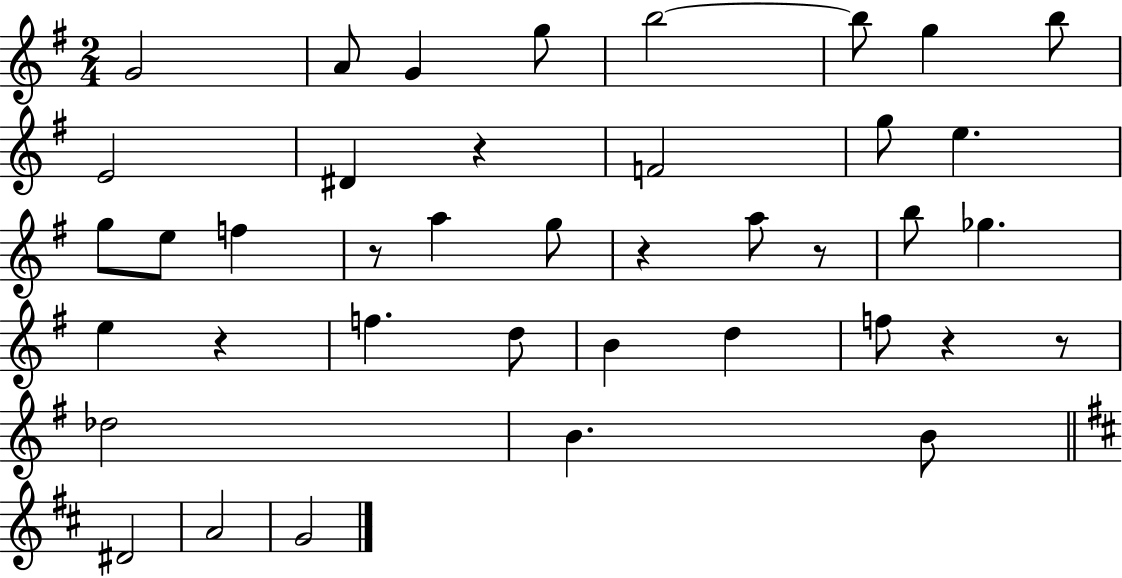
G4/h A4/e G4/q G5/e B5/h B5/e G5/q B5/e E4/h D#4/q R/q F4/h G5/e E5/q. G5/e E5/e F5/q R/e A5/q G5/e R/q A5/e R/e B5/e Gb5/q. E5/q R/q F5/q. D5/e B4/q D5/q F5/e R/q R/e Db5/h B4/q. B4/e D#4/h A4/h G4/h